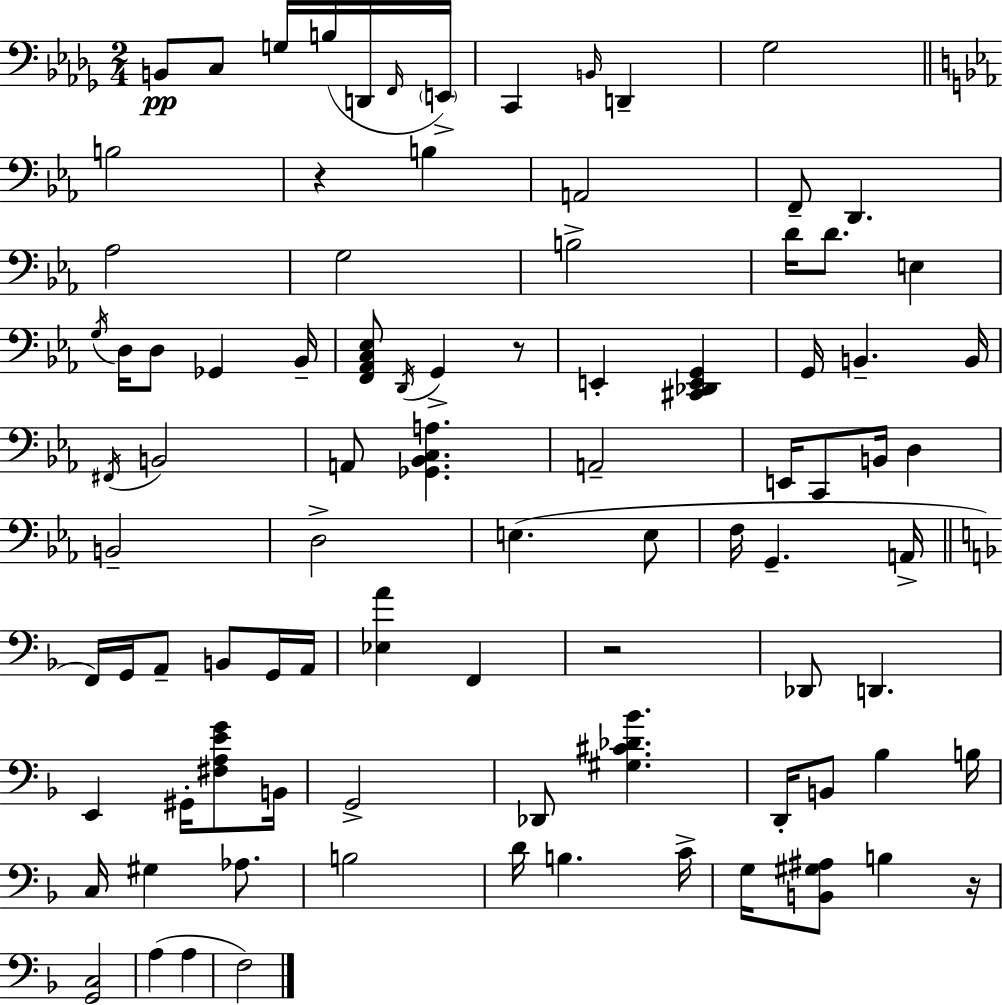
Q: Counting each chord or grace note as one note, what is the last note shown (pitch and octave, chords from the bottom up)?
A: F3